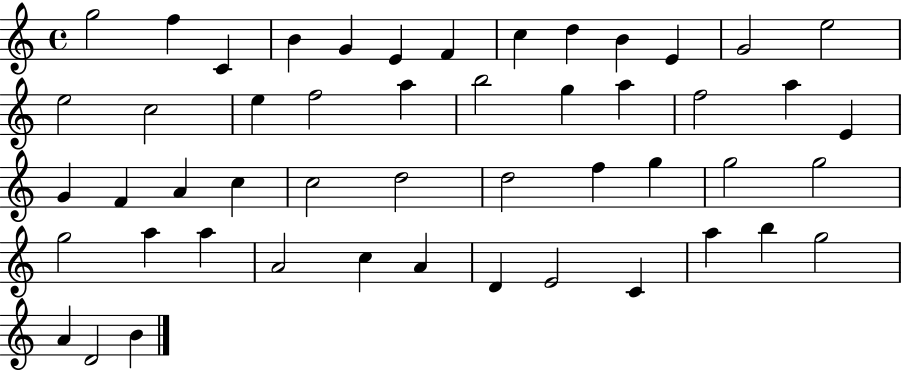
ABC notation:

X:1
T:
M:C
L:1/8
K:C
g4 f2 C2 | B2 G2 E2 F2 | c2 d2 B2 E2 | G4 e4 |
e4 c4 | e2 f4 a2 | b4 g2 a2 | f4 a2 E2 |
G2 F2 A2 c2 | c4 d4 | d4 f2 g2 | g4 g4 |
g4 a2 a2 | A4 c2 A2 | D2 E4 C2 | a2 b2 g4 |
A2 D4 B2 |]